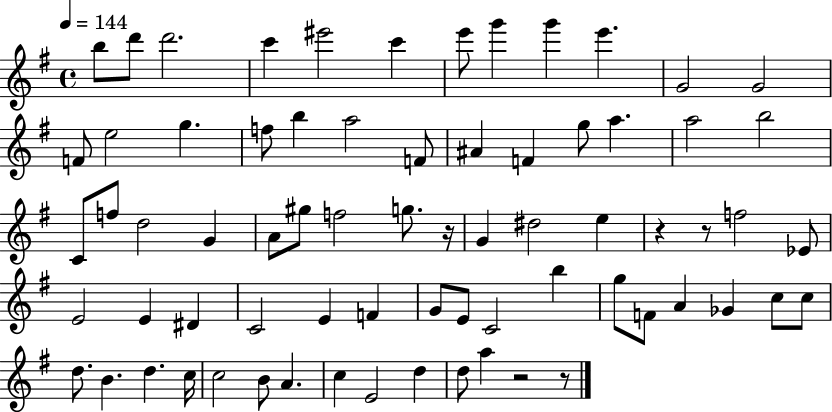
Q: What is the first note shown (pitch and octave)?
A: B5